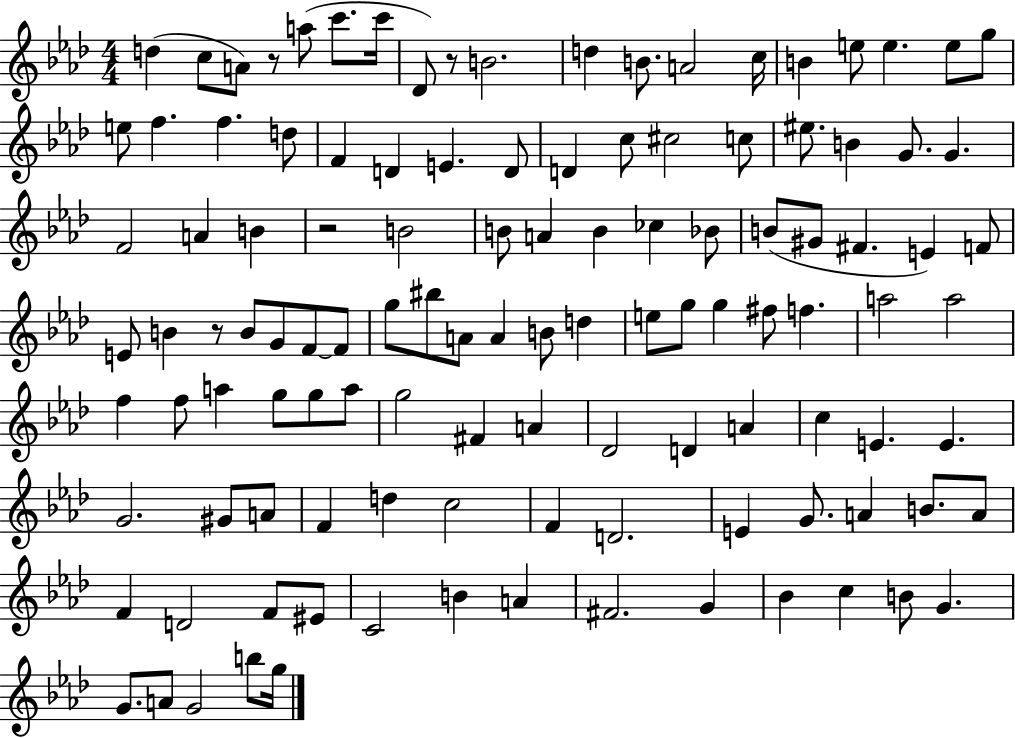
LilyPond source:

{
  \clef treble
  \numericTimeSignature
  \time 4/4
  \key aes \major
  d''4( c''8 a'8) r8 a''8( c'''8. c'''16 | des'8) r8 b'2. | d''4 b'8. a'2 c''16 | b'4 e''8 e''4. e''8 g''8 | \break e''8 f''4. f''4. d''8 | f'4 d'4 e'4. d'8 | d'4 c''8 cis''2 c''8 | eis''8. b'4 g'8. g'4. | \break f'2 a'4 b'4 | r2 b'2 | b'8 a'4 b'4 ces''4 bes'8 | b'8( gis'8 fis'4. e'4) f'8 | \break e'8 b'4 r8 b'8 g'8 f'8~ f'8 | g''8 bis''8 a'8 a'4 b'8 d''4 | e''8 g''8 g''4 fis''8 f''4. | a''2 a''2 | \break f''4 f''8 a''4 g''8 g''8 a''8 | g''2 fis'4 a'4 | des'2 d'4 a'4 | c''4 e'4. e'4. | \break g'2. gis'8 a'8 | f'4 d''4 c''2 | f'4 d'2. | e'4 g'8. a'4 b'8. a'8 | \break f'4 d'2 f'8 eis'8 | c'2 b'4 a'4 | fis'2. g'4 | bes'4 c''4 b'8 g'4. | \break g'8. a'8 g'2 b''8 g''16 | \bar "|."
}